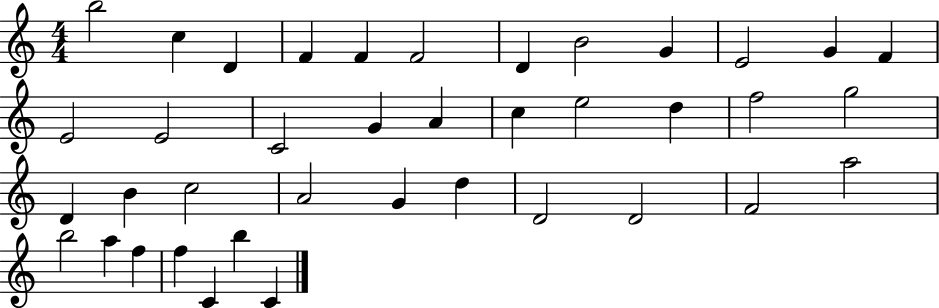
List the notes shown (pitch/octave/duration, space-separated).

B5/h C5/q D4/q F4/q F4/q F4/h D4/q B4/h G4/q E4/h G4/q F4/q E4/h E4/h C4/h G4/q A4/q C5/q E5/h D5/q F5/h G5/h D4/q B4/q C5/h A4/h G4/q D5/q D4/h D4/h F4/h A5/h B5/h A5/q F5/q F5/q C4/q B5/q C4/q